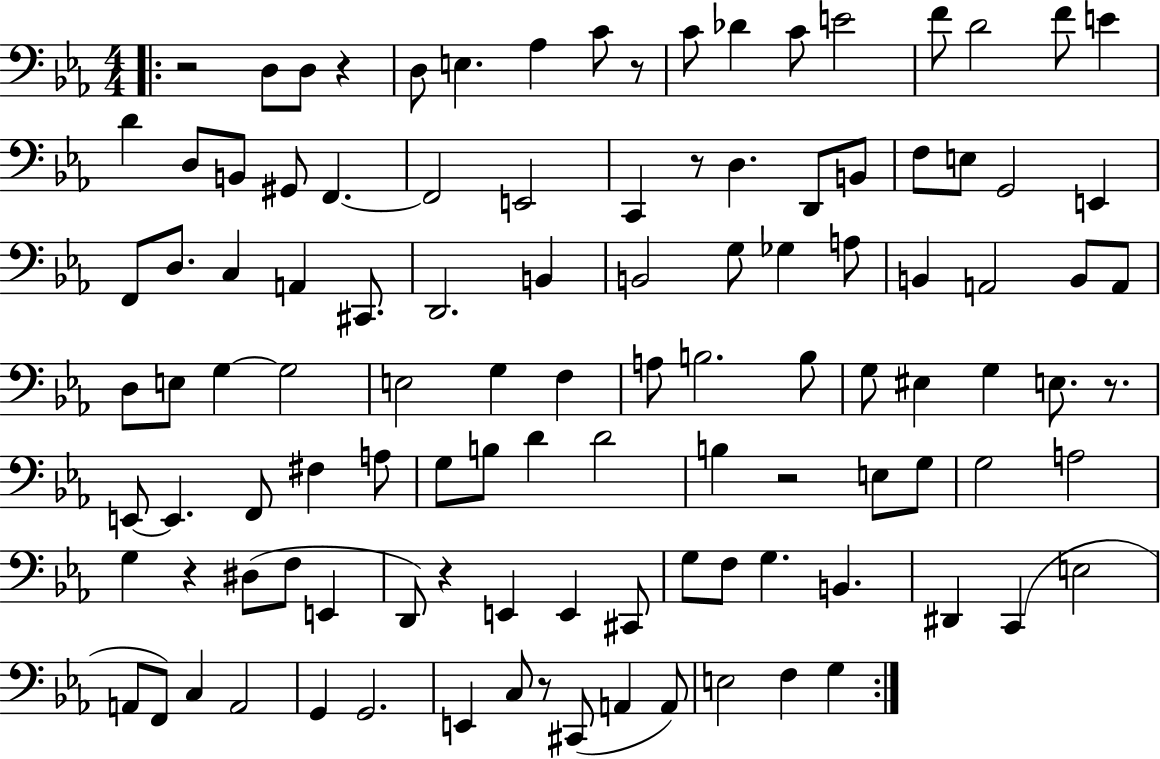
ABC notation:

X:1
T:
M:4/4
L:1/8
K:Eb clef=bass
|: z4 D, D, z2 | D, =E,3 A,2 C z | C _D2 C =E4 | F D4 F =E2 |
D2 D, =B,, ^G,, F,,3- | F,,4 =E,,4 | C,,2 z D,3 D,, =B,, | F, =E, G,,4 =E,,2 |
F,, D,3/2 C,2 =A,,2 ^C,,3/2 | D,,6 =B,,2 | =B,,4 G, _G,2 =A, | =B,,2 =A,,4 =B,, =A,, |
D, =E, G,2- G,4 | =E,4 G,2 F,2 | =A, =B,6 =B, | G, ^E,2 G,2 =E,3/2 z3/2 |
=E,,- =E,,3 F,, ^F,2 =A, | G, =B, D2 D4 | =B,2 z4 =E, G, | G,4 =A,4 |
G,2 z2 (^D, F, =E,,2 | D,,) z2 =E,,2 =E,,2 ^C,, | G, F, G,3 =B,,3 | ^D,,2 (C,,2 =E,4 |
=A,, F,,) C,2 =A,,4 | G,,2 G,,6 | =E,,2 C, z (^C,, =A,,2 =A,,) | =E,4 F,2 G,2 :|